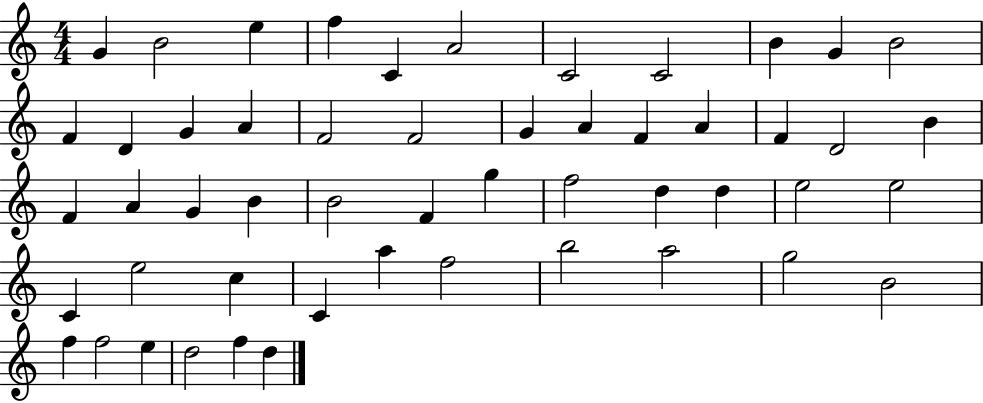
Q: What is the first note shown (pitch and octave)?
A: G4